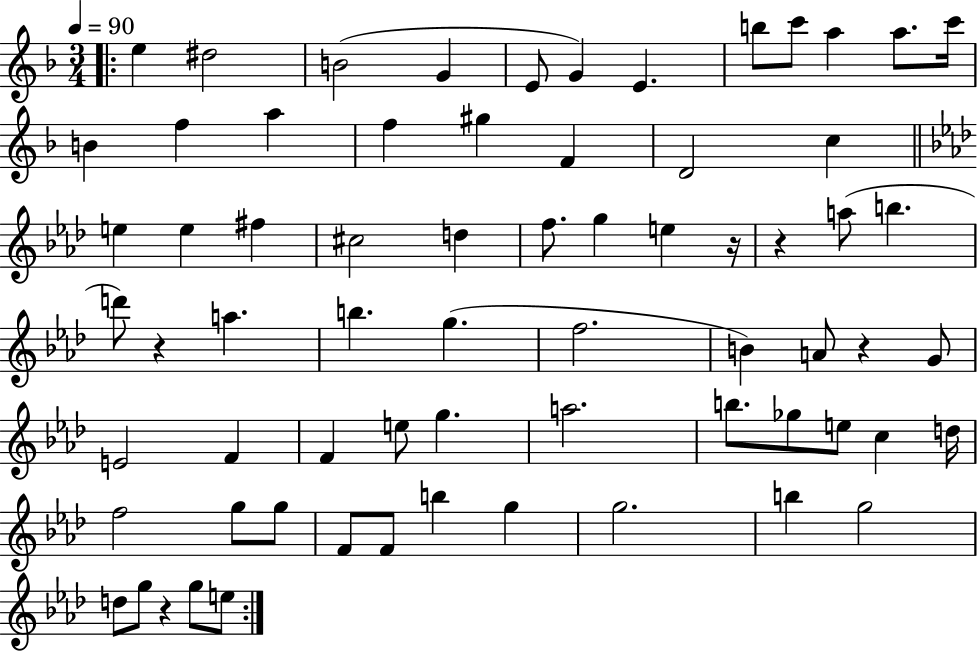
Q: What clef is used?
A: treble